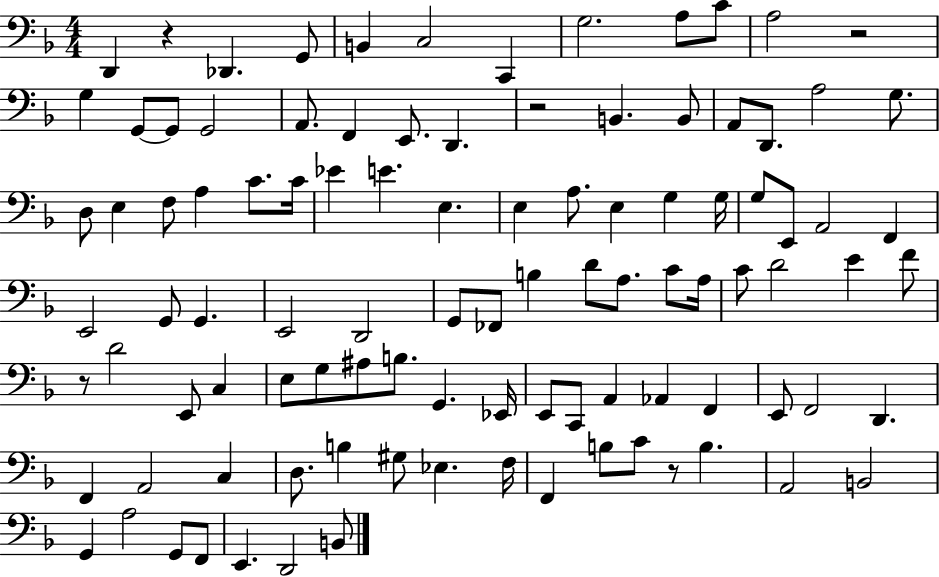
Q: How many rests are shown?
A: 5